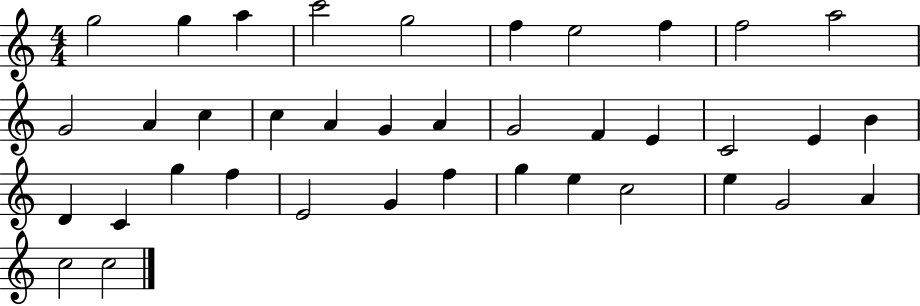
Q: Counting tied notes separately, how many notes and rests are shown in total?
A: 38